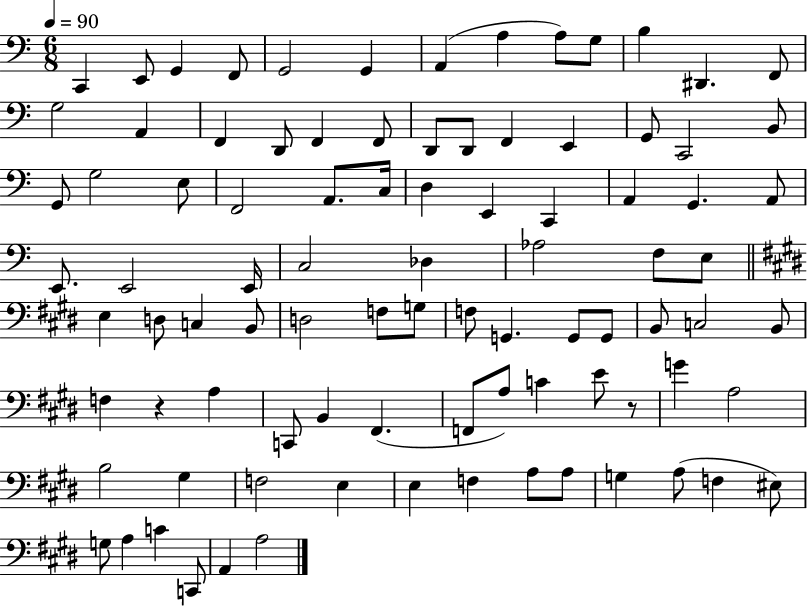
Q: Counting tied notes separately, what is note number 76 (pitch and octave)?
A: E3